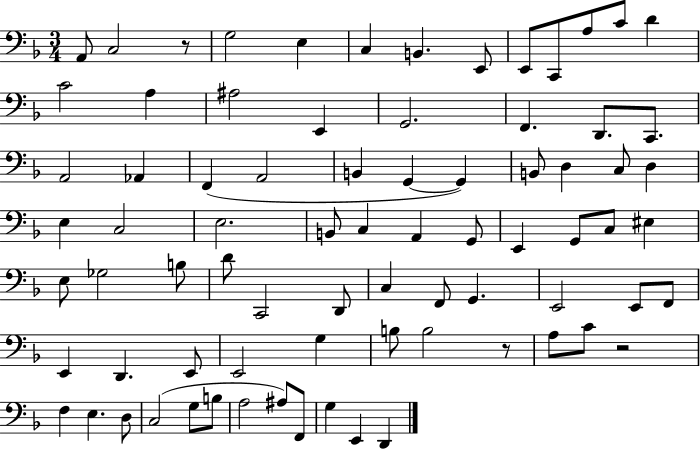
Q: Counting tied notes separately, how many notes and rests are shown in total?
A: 78